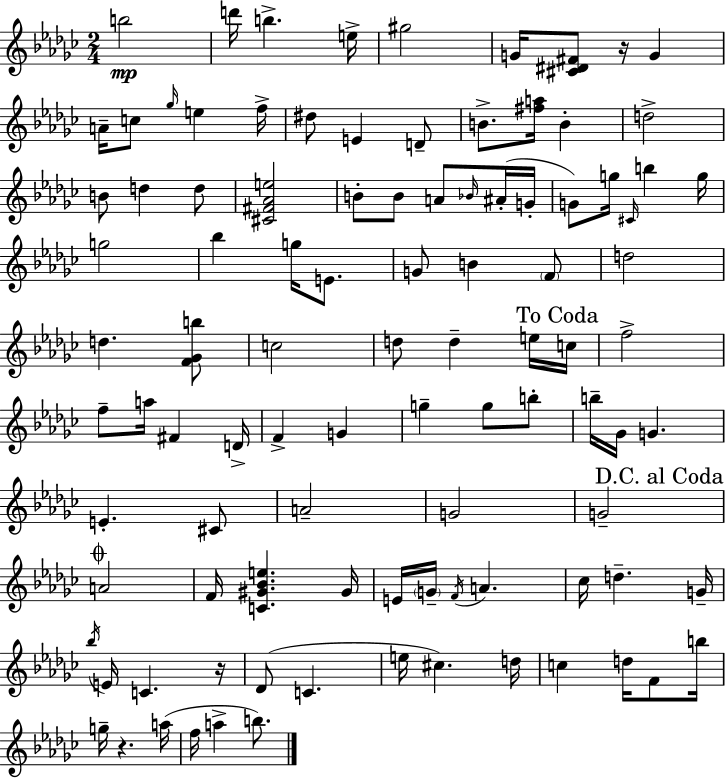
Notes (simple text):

B5/h D6/s B5/q. E5/s G#5/h G4/s [C#4,D#4,F#4]/e R/s G4/q A4/s C5/e {Gb5/s} E5/q F5/s D#5/e E4/q D4/e B4/e. [F#5,A5]/s B4/q D5/h B4/e D5/q D5/e [C#4,F#4,Ab4,E5]/h B4/e B4/e A4/e {Bb4/s} A#4/s G4/s G4/e G5/s {C#4/s} B5/q G5/s G5/h Bb5/q G5/s E4/e. G4/e B4/q F4/e D5/h D5/q. [F4,Gb4,B5]/e C5/h D5/e D5/q E5/s C5/s F5/h F5/e A5/s F#4/q D4/s F4/q G4/q G5/q G5/e B5/e B5/s Gb4/s G4/q. E4/q. C#4/e A4/h G4/h G4/h A4/h F4/s [C4,G#4,Bb4,E5]/q. G#4/s E4/s G4/s {F4/s} A4/q. Cb5/s D5/q. G4/s {Bb5/s} E4/s C4/q. R/s Db4/e C4/q. E5/s C#5/q. D5/s C5/q D5/s F4/e B5/s G5/s R/q. A5/s F5/s A5/q B5/e.